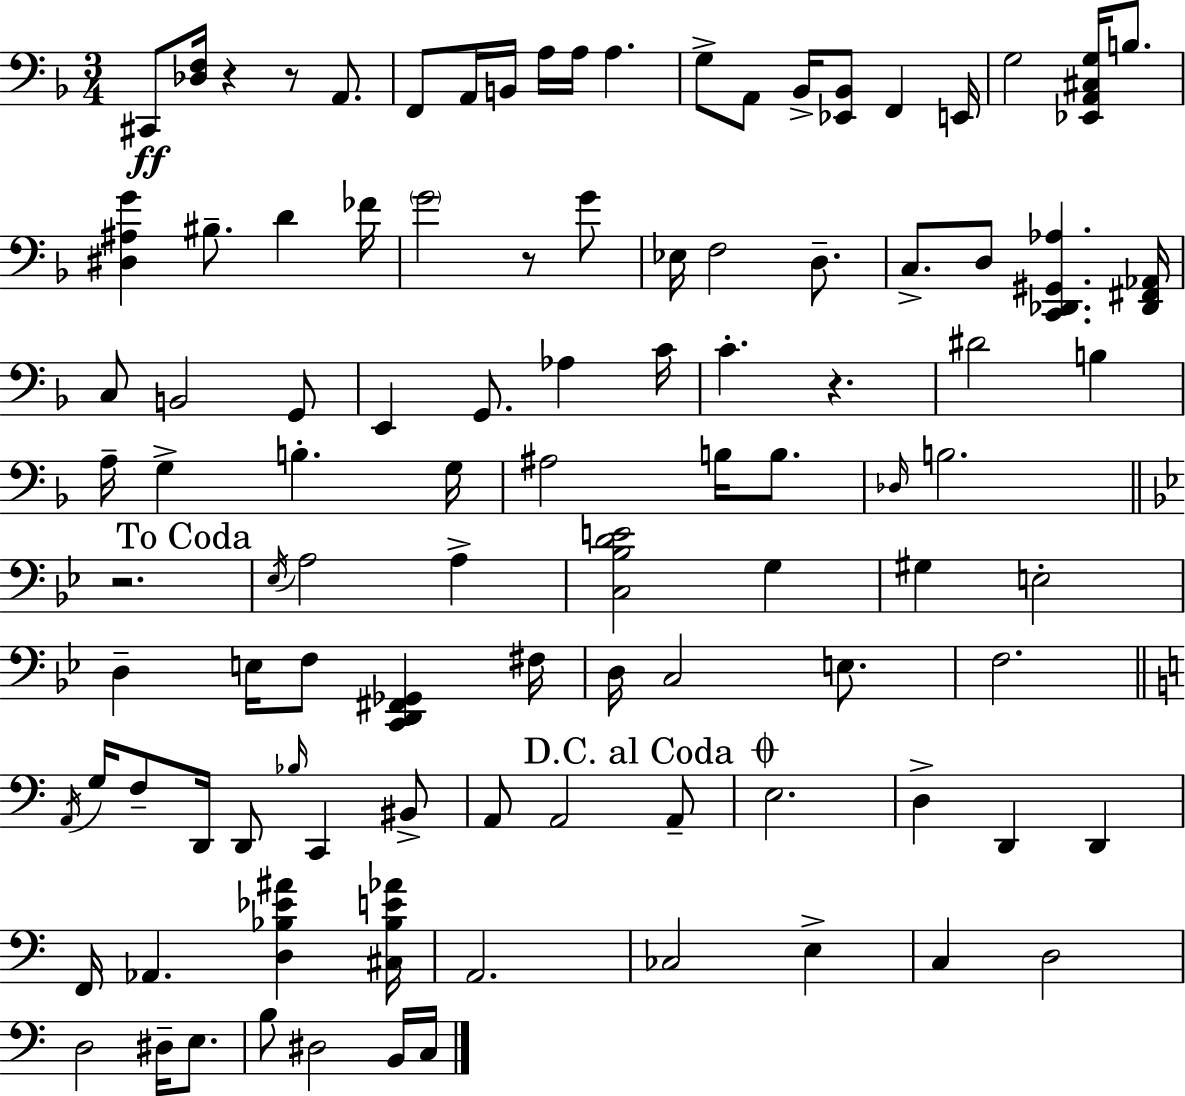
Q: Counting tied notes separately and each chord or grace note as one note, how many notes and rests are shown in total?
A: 102